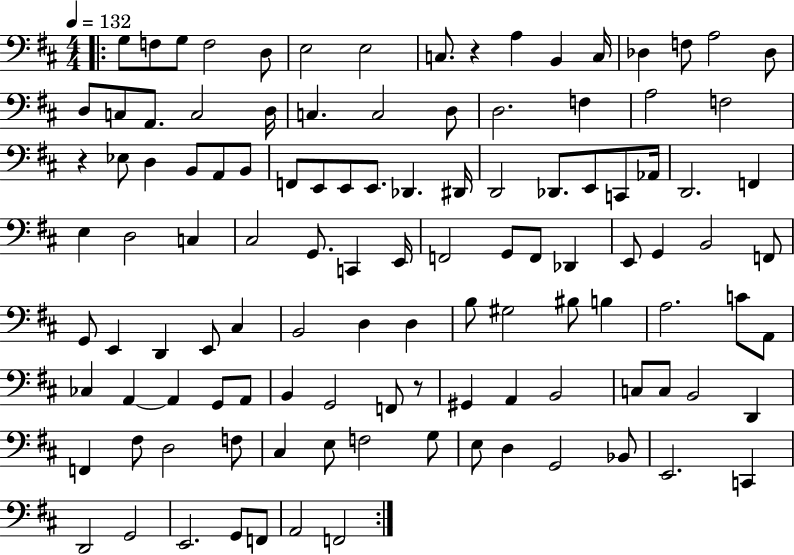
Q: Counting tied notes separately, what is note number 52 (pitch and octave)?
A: E2